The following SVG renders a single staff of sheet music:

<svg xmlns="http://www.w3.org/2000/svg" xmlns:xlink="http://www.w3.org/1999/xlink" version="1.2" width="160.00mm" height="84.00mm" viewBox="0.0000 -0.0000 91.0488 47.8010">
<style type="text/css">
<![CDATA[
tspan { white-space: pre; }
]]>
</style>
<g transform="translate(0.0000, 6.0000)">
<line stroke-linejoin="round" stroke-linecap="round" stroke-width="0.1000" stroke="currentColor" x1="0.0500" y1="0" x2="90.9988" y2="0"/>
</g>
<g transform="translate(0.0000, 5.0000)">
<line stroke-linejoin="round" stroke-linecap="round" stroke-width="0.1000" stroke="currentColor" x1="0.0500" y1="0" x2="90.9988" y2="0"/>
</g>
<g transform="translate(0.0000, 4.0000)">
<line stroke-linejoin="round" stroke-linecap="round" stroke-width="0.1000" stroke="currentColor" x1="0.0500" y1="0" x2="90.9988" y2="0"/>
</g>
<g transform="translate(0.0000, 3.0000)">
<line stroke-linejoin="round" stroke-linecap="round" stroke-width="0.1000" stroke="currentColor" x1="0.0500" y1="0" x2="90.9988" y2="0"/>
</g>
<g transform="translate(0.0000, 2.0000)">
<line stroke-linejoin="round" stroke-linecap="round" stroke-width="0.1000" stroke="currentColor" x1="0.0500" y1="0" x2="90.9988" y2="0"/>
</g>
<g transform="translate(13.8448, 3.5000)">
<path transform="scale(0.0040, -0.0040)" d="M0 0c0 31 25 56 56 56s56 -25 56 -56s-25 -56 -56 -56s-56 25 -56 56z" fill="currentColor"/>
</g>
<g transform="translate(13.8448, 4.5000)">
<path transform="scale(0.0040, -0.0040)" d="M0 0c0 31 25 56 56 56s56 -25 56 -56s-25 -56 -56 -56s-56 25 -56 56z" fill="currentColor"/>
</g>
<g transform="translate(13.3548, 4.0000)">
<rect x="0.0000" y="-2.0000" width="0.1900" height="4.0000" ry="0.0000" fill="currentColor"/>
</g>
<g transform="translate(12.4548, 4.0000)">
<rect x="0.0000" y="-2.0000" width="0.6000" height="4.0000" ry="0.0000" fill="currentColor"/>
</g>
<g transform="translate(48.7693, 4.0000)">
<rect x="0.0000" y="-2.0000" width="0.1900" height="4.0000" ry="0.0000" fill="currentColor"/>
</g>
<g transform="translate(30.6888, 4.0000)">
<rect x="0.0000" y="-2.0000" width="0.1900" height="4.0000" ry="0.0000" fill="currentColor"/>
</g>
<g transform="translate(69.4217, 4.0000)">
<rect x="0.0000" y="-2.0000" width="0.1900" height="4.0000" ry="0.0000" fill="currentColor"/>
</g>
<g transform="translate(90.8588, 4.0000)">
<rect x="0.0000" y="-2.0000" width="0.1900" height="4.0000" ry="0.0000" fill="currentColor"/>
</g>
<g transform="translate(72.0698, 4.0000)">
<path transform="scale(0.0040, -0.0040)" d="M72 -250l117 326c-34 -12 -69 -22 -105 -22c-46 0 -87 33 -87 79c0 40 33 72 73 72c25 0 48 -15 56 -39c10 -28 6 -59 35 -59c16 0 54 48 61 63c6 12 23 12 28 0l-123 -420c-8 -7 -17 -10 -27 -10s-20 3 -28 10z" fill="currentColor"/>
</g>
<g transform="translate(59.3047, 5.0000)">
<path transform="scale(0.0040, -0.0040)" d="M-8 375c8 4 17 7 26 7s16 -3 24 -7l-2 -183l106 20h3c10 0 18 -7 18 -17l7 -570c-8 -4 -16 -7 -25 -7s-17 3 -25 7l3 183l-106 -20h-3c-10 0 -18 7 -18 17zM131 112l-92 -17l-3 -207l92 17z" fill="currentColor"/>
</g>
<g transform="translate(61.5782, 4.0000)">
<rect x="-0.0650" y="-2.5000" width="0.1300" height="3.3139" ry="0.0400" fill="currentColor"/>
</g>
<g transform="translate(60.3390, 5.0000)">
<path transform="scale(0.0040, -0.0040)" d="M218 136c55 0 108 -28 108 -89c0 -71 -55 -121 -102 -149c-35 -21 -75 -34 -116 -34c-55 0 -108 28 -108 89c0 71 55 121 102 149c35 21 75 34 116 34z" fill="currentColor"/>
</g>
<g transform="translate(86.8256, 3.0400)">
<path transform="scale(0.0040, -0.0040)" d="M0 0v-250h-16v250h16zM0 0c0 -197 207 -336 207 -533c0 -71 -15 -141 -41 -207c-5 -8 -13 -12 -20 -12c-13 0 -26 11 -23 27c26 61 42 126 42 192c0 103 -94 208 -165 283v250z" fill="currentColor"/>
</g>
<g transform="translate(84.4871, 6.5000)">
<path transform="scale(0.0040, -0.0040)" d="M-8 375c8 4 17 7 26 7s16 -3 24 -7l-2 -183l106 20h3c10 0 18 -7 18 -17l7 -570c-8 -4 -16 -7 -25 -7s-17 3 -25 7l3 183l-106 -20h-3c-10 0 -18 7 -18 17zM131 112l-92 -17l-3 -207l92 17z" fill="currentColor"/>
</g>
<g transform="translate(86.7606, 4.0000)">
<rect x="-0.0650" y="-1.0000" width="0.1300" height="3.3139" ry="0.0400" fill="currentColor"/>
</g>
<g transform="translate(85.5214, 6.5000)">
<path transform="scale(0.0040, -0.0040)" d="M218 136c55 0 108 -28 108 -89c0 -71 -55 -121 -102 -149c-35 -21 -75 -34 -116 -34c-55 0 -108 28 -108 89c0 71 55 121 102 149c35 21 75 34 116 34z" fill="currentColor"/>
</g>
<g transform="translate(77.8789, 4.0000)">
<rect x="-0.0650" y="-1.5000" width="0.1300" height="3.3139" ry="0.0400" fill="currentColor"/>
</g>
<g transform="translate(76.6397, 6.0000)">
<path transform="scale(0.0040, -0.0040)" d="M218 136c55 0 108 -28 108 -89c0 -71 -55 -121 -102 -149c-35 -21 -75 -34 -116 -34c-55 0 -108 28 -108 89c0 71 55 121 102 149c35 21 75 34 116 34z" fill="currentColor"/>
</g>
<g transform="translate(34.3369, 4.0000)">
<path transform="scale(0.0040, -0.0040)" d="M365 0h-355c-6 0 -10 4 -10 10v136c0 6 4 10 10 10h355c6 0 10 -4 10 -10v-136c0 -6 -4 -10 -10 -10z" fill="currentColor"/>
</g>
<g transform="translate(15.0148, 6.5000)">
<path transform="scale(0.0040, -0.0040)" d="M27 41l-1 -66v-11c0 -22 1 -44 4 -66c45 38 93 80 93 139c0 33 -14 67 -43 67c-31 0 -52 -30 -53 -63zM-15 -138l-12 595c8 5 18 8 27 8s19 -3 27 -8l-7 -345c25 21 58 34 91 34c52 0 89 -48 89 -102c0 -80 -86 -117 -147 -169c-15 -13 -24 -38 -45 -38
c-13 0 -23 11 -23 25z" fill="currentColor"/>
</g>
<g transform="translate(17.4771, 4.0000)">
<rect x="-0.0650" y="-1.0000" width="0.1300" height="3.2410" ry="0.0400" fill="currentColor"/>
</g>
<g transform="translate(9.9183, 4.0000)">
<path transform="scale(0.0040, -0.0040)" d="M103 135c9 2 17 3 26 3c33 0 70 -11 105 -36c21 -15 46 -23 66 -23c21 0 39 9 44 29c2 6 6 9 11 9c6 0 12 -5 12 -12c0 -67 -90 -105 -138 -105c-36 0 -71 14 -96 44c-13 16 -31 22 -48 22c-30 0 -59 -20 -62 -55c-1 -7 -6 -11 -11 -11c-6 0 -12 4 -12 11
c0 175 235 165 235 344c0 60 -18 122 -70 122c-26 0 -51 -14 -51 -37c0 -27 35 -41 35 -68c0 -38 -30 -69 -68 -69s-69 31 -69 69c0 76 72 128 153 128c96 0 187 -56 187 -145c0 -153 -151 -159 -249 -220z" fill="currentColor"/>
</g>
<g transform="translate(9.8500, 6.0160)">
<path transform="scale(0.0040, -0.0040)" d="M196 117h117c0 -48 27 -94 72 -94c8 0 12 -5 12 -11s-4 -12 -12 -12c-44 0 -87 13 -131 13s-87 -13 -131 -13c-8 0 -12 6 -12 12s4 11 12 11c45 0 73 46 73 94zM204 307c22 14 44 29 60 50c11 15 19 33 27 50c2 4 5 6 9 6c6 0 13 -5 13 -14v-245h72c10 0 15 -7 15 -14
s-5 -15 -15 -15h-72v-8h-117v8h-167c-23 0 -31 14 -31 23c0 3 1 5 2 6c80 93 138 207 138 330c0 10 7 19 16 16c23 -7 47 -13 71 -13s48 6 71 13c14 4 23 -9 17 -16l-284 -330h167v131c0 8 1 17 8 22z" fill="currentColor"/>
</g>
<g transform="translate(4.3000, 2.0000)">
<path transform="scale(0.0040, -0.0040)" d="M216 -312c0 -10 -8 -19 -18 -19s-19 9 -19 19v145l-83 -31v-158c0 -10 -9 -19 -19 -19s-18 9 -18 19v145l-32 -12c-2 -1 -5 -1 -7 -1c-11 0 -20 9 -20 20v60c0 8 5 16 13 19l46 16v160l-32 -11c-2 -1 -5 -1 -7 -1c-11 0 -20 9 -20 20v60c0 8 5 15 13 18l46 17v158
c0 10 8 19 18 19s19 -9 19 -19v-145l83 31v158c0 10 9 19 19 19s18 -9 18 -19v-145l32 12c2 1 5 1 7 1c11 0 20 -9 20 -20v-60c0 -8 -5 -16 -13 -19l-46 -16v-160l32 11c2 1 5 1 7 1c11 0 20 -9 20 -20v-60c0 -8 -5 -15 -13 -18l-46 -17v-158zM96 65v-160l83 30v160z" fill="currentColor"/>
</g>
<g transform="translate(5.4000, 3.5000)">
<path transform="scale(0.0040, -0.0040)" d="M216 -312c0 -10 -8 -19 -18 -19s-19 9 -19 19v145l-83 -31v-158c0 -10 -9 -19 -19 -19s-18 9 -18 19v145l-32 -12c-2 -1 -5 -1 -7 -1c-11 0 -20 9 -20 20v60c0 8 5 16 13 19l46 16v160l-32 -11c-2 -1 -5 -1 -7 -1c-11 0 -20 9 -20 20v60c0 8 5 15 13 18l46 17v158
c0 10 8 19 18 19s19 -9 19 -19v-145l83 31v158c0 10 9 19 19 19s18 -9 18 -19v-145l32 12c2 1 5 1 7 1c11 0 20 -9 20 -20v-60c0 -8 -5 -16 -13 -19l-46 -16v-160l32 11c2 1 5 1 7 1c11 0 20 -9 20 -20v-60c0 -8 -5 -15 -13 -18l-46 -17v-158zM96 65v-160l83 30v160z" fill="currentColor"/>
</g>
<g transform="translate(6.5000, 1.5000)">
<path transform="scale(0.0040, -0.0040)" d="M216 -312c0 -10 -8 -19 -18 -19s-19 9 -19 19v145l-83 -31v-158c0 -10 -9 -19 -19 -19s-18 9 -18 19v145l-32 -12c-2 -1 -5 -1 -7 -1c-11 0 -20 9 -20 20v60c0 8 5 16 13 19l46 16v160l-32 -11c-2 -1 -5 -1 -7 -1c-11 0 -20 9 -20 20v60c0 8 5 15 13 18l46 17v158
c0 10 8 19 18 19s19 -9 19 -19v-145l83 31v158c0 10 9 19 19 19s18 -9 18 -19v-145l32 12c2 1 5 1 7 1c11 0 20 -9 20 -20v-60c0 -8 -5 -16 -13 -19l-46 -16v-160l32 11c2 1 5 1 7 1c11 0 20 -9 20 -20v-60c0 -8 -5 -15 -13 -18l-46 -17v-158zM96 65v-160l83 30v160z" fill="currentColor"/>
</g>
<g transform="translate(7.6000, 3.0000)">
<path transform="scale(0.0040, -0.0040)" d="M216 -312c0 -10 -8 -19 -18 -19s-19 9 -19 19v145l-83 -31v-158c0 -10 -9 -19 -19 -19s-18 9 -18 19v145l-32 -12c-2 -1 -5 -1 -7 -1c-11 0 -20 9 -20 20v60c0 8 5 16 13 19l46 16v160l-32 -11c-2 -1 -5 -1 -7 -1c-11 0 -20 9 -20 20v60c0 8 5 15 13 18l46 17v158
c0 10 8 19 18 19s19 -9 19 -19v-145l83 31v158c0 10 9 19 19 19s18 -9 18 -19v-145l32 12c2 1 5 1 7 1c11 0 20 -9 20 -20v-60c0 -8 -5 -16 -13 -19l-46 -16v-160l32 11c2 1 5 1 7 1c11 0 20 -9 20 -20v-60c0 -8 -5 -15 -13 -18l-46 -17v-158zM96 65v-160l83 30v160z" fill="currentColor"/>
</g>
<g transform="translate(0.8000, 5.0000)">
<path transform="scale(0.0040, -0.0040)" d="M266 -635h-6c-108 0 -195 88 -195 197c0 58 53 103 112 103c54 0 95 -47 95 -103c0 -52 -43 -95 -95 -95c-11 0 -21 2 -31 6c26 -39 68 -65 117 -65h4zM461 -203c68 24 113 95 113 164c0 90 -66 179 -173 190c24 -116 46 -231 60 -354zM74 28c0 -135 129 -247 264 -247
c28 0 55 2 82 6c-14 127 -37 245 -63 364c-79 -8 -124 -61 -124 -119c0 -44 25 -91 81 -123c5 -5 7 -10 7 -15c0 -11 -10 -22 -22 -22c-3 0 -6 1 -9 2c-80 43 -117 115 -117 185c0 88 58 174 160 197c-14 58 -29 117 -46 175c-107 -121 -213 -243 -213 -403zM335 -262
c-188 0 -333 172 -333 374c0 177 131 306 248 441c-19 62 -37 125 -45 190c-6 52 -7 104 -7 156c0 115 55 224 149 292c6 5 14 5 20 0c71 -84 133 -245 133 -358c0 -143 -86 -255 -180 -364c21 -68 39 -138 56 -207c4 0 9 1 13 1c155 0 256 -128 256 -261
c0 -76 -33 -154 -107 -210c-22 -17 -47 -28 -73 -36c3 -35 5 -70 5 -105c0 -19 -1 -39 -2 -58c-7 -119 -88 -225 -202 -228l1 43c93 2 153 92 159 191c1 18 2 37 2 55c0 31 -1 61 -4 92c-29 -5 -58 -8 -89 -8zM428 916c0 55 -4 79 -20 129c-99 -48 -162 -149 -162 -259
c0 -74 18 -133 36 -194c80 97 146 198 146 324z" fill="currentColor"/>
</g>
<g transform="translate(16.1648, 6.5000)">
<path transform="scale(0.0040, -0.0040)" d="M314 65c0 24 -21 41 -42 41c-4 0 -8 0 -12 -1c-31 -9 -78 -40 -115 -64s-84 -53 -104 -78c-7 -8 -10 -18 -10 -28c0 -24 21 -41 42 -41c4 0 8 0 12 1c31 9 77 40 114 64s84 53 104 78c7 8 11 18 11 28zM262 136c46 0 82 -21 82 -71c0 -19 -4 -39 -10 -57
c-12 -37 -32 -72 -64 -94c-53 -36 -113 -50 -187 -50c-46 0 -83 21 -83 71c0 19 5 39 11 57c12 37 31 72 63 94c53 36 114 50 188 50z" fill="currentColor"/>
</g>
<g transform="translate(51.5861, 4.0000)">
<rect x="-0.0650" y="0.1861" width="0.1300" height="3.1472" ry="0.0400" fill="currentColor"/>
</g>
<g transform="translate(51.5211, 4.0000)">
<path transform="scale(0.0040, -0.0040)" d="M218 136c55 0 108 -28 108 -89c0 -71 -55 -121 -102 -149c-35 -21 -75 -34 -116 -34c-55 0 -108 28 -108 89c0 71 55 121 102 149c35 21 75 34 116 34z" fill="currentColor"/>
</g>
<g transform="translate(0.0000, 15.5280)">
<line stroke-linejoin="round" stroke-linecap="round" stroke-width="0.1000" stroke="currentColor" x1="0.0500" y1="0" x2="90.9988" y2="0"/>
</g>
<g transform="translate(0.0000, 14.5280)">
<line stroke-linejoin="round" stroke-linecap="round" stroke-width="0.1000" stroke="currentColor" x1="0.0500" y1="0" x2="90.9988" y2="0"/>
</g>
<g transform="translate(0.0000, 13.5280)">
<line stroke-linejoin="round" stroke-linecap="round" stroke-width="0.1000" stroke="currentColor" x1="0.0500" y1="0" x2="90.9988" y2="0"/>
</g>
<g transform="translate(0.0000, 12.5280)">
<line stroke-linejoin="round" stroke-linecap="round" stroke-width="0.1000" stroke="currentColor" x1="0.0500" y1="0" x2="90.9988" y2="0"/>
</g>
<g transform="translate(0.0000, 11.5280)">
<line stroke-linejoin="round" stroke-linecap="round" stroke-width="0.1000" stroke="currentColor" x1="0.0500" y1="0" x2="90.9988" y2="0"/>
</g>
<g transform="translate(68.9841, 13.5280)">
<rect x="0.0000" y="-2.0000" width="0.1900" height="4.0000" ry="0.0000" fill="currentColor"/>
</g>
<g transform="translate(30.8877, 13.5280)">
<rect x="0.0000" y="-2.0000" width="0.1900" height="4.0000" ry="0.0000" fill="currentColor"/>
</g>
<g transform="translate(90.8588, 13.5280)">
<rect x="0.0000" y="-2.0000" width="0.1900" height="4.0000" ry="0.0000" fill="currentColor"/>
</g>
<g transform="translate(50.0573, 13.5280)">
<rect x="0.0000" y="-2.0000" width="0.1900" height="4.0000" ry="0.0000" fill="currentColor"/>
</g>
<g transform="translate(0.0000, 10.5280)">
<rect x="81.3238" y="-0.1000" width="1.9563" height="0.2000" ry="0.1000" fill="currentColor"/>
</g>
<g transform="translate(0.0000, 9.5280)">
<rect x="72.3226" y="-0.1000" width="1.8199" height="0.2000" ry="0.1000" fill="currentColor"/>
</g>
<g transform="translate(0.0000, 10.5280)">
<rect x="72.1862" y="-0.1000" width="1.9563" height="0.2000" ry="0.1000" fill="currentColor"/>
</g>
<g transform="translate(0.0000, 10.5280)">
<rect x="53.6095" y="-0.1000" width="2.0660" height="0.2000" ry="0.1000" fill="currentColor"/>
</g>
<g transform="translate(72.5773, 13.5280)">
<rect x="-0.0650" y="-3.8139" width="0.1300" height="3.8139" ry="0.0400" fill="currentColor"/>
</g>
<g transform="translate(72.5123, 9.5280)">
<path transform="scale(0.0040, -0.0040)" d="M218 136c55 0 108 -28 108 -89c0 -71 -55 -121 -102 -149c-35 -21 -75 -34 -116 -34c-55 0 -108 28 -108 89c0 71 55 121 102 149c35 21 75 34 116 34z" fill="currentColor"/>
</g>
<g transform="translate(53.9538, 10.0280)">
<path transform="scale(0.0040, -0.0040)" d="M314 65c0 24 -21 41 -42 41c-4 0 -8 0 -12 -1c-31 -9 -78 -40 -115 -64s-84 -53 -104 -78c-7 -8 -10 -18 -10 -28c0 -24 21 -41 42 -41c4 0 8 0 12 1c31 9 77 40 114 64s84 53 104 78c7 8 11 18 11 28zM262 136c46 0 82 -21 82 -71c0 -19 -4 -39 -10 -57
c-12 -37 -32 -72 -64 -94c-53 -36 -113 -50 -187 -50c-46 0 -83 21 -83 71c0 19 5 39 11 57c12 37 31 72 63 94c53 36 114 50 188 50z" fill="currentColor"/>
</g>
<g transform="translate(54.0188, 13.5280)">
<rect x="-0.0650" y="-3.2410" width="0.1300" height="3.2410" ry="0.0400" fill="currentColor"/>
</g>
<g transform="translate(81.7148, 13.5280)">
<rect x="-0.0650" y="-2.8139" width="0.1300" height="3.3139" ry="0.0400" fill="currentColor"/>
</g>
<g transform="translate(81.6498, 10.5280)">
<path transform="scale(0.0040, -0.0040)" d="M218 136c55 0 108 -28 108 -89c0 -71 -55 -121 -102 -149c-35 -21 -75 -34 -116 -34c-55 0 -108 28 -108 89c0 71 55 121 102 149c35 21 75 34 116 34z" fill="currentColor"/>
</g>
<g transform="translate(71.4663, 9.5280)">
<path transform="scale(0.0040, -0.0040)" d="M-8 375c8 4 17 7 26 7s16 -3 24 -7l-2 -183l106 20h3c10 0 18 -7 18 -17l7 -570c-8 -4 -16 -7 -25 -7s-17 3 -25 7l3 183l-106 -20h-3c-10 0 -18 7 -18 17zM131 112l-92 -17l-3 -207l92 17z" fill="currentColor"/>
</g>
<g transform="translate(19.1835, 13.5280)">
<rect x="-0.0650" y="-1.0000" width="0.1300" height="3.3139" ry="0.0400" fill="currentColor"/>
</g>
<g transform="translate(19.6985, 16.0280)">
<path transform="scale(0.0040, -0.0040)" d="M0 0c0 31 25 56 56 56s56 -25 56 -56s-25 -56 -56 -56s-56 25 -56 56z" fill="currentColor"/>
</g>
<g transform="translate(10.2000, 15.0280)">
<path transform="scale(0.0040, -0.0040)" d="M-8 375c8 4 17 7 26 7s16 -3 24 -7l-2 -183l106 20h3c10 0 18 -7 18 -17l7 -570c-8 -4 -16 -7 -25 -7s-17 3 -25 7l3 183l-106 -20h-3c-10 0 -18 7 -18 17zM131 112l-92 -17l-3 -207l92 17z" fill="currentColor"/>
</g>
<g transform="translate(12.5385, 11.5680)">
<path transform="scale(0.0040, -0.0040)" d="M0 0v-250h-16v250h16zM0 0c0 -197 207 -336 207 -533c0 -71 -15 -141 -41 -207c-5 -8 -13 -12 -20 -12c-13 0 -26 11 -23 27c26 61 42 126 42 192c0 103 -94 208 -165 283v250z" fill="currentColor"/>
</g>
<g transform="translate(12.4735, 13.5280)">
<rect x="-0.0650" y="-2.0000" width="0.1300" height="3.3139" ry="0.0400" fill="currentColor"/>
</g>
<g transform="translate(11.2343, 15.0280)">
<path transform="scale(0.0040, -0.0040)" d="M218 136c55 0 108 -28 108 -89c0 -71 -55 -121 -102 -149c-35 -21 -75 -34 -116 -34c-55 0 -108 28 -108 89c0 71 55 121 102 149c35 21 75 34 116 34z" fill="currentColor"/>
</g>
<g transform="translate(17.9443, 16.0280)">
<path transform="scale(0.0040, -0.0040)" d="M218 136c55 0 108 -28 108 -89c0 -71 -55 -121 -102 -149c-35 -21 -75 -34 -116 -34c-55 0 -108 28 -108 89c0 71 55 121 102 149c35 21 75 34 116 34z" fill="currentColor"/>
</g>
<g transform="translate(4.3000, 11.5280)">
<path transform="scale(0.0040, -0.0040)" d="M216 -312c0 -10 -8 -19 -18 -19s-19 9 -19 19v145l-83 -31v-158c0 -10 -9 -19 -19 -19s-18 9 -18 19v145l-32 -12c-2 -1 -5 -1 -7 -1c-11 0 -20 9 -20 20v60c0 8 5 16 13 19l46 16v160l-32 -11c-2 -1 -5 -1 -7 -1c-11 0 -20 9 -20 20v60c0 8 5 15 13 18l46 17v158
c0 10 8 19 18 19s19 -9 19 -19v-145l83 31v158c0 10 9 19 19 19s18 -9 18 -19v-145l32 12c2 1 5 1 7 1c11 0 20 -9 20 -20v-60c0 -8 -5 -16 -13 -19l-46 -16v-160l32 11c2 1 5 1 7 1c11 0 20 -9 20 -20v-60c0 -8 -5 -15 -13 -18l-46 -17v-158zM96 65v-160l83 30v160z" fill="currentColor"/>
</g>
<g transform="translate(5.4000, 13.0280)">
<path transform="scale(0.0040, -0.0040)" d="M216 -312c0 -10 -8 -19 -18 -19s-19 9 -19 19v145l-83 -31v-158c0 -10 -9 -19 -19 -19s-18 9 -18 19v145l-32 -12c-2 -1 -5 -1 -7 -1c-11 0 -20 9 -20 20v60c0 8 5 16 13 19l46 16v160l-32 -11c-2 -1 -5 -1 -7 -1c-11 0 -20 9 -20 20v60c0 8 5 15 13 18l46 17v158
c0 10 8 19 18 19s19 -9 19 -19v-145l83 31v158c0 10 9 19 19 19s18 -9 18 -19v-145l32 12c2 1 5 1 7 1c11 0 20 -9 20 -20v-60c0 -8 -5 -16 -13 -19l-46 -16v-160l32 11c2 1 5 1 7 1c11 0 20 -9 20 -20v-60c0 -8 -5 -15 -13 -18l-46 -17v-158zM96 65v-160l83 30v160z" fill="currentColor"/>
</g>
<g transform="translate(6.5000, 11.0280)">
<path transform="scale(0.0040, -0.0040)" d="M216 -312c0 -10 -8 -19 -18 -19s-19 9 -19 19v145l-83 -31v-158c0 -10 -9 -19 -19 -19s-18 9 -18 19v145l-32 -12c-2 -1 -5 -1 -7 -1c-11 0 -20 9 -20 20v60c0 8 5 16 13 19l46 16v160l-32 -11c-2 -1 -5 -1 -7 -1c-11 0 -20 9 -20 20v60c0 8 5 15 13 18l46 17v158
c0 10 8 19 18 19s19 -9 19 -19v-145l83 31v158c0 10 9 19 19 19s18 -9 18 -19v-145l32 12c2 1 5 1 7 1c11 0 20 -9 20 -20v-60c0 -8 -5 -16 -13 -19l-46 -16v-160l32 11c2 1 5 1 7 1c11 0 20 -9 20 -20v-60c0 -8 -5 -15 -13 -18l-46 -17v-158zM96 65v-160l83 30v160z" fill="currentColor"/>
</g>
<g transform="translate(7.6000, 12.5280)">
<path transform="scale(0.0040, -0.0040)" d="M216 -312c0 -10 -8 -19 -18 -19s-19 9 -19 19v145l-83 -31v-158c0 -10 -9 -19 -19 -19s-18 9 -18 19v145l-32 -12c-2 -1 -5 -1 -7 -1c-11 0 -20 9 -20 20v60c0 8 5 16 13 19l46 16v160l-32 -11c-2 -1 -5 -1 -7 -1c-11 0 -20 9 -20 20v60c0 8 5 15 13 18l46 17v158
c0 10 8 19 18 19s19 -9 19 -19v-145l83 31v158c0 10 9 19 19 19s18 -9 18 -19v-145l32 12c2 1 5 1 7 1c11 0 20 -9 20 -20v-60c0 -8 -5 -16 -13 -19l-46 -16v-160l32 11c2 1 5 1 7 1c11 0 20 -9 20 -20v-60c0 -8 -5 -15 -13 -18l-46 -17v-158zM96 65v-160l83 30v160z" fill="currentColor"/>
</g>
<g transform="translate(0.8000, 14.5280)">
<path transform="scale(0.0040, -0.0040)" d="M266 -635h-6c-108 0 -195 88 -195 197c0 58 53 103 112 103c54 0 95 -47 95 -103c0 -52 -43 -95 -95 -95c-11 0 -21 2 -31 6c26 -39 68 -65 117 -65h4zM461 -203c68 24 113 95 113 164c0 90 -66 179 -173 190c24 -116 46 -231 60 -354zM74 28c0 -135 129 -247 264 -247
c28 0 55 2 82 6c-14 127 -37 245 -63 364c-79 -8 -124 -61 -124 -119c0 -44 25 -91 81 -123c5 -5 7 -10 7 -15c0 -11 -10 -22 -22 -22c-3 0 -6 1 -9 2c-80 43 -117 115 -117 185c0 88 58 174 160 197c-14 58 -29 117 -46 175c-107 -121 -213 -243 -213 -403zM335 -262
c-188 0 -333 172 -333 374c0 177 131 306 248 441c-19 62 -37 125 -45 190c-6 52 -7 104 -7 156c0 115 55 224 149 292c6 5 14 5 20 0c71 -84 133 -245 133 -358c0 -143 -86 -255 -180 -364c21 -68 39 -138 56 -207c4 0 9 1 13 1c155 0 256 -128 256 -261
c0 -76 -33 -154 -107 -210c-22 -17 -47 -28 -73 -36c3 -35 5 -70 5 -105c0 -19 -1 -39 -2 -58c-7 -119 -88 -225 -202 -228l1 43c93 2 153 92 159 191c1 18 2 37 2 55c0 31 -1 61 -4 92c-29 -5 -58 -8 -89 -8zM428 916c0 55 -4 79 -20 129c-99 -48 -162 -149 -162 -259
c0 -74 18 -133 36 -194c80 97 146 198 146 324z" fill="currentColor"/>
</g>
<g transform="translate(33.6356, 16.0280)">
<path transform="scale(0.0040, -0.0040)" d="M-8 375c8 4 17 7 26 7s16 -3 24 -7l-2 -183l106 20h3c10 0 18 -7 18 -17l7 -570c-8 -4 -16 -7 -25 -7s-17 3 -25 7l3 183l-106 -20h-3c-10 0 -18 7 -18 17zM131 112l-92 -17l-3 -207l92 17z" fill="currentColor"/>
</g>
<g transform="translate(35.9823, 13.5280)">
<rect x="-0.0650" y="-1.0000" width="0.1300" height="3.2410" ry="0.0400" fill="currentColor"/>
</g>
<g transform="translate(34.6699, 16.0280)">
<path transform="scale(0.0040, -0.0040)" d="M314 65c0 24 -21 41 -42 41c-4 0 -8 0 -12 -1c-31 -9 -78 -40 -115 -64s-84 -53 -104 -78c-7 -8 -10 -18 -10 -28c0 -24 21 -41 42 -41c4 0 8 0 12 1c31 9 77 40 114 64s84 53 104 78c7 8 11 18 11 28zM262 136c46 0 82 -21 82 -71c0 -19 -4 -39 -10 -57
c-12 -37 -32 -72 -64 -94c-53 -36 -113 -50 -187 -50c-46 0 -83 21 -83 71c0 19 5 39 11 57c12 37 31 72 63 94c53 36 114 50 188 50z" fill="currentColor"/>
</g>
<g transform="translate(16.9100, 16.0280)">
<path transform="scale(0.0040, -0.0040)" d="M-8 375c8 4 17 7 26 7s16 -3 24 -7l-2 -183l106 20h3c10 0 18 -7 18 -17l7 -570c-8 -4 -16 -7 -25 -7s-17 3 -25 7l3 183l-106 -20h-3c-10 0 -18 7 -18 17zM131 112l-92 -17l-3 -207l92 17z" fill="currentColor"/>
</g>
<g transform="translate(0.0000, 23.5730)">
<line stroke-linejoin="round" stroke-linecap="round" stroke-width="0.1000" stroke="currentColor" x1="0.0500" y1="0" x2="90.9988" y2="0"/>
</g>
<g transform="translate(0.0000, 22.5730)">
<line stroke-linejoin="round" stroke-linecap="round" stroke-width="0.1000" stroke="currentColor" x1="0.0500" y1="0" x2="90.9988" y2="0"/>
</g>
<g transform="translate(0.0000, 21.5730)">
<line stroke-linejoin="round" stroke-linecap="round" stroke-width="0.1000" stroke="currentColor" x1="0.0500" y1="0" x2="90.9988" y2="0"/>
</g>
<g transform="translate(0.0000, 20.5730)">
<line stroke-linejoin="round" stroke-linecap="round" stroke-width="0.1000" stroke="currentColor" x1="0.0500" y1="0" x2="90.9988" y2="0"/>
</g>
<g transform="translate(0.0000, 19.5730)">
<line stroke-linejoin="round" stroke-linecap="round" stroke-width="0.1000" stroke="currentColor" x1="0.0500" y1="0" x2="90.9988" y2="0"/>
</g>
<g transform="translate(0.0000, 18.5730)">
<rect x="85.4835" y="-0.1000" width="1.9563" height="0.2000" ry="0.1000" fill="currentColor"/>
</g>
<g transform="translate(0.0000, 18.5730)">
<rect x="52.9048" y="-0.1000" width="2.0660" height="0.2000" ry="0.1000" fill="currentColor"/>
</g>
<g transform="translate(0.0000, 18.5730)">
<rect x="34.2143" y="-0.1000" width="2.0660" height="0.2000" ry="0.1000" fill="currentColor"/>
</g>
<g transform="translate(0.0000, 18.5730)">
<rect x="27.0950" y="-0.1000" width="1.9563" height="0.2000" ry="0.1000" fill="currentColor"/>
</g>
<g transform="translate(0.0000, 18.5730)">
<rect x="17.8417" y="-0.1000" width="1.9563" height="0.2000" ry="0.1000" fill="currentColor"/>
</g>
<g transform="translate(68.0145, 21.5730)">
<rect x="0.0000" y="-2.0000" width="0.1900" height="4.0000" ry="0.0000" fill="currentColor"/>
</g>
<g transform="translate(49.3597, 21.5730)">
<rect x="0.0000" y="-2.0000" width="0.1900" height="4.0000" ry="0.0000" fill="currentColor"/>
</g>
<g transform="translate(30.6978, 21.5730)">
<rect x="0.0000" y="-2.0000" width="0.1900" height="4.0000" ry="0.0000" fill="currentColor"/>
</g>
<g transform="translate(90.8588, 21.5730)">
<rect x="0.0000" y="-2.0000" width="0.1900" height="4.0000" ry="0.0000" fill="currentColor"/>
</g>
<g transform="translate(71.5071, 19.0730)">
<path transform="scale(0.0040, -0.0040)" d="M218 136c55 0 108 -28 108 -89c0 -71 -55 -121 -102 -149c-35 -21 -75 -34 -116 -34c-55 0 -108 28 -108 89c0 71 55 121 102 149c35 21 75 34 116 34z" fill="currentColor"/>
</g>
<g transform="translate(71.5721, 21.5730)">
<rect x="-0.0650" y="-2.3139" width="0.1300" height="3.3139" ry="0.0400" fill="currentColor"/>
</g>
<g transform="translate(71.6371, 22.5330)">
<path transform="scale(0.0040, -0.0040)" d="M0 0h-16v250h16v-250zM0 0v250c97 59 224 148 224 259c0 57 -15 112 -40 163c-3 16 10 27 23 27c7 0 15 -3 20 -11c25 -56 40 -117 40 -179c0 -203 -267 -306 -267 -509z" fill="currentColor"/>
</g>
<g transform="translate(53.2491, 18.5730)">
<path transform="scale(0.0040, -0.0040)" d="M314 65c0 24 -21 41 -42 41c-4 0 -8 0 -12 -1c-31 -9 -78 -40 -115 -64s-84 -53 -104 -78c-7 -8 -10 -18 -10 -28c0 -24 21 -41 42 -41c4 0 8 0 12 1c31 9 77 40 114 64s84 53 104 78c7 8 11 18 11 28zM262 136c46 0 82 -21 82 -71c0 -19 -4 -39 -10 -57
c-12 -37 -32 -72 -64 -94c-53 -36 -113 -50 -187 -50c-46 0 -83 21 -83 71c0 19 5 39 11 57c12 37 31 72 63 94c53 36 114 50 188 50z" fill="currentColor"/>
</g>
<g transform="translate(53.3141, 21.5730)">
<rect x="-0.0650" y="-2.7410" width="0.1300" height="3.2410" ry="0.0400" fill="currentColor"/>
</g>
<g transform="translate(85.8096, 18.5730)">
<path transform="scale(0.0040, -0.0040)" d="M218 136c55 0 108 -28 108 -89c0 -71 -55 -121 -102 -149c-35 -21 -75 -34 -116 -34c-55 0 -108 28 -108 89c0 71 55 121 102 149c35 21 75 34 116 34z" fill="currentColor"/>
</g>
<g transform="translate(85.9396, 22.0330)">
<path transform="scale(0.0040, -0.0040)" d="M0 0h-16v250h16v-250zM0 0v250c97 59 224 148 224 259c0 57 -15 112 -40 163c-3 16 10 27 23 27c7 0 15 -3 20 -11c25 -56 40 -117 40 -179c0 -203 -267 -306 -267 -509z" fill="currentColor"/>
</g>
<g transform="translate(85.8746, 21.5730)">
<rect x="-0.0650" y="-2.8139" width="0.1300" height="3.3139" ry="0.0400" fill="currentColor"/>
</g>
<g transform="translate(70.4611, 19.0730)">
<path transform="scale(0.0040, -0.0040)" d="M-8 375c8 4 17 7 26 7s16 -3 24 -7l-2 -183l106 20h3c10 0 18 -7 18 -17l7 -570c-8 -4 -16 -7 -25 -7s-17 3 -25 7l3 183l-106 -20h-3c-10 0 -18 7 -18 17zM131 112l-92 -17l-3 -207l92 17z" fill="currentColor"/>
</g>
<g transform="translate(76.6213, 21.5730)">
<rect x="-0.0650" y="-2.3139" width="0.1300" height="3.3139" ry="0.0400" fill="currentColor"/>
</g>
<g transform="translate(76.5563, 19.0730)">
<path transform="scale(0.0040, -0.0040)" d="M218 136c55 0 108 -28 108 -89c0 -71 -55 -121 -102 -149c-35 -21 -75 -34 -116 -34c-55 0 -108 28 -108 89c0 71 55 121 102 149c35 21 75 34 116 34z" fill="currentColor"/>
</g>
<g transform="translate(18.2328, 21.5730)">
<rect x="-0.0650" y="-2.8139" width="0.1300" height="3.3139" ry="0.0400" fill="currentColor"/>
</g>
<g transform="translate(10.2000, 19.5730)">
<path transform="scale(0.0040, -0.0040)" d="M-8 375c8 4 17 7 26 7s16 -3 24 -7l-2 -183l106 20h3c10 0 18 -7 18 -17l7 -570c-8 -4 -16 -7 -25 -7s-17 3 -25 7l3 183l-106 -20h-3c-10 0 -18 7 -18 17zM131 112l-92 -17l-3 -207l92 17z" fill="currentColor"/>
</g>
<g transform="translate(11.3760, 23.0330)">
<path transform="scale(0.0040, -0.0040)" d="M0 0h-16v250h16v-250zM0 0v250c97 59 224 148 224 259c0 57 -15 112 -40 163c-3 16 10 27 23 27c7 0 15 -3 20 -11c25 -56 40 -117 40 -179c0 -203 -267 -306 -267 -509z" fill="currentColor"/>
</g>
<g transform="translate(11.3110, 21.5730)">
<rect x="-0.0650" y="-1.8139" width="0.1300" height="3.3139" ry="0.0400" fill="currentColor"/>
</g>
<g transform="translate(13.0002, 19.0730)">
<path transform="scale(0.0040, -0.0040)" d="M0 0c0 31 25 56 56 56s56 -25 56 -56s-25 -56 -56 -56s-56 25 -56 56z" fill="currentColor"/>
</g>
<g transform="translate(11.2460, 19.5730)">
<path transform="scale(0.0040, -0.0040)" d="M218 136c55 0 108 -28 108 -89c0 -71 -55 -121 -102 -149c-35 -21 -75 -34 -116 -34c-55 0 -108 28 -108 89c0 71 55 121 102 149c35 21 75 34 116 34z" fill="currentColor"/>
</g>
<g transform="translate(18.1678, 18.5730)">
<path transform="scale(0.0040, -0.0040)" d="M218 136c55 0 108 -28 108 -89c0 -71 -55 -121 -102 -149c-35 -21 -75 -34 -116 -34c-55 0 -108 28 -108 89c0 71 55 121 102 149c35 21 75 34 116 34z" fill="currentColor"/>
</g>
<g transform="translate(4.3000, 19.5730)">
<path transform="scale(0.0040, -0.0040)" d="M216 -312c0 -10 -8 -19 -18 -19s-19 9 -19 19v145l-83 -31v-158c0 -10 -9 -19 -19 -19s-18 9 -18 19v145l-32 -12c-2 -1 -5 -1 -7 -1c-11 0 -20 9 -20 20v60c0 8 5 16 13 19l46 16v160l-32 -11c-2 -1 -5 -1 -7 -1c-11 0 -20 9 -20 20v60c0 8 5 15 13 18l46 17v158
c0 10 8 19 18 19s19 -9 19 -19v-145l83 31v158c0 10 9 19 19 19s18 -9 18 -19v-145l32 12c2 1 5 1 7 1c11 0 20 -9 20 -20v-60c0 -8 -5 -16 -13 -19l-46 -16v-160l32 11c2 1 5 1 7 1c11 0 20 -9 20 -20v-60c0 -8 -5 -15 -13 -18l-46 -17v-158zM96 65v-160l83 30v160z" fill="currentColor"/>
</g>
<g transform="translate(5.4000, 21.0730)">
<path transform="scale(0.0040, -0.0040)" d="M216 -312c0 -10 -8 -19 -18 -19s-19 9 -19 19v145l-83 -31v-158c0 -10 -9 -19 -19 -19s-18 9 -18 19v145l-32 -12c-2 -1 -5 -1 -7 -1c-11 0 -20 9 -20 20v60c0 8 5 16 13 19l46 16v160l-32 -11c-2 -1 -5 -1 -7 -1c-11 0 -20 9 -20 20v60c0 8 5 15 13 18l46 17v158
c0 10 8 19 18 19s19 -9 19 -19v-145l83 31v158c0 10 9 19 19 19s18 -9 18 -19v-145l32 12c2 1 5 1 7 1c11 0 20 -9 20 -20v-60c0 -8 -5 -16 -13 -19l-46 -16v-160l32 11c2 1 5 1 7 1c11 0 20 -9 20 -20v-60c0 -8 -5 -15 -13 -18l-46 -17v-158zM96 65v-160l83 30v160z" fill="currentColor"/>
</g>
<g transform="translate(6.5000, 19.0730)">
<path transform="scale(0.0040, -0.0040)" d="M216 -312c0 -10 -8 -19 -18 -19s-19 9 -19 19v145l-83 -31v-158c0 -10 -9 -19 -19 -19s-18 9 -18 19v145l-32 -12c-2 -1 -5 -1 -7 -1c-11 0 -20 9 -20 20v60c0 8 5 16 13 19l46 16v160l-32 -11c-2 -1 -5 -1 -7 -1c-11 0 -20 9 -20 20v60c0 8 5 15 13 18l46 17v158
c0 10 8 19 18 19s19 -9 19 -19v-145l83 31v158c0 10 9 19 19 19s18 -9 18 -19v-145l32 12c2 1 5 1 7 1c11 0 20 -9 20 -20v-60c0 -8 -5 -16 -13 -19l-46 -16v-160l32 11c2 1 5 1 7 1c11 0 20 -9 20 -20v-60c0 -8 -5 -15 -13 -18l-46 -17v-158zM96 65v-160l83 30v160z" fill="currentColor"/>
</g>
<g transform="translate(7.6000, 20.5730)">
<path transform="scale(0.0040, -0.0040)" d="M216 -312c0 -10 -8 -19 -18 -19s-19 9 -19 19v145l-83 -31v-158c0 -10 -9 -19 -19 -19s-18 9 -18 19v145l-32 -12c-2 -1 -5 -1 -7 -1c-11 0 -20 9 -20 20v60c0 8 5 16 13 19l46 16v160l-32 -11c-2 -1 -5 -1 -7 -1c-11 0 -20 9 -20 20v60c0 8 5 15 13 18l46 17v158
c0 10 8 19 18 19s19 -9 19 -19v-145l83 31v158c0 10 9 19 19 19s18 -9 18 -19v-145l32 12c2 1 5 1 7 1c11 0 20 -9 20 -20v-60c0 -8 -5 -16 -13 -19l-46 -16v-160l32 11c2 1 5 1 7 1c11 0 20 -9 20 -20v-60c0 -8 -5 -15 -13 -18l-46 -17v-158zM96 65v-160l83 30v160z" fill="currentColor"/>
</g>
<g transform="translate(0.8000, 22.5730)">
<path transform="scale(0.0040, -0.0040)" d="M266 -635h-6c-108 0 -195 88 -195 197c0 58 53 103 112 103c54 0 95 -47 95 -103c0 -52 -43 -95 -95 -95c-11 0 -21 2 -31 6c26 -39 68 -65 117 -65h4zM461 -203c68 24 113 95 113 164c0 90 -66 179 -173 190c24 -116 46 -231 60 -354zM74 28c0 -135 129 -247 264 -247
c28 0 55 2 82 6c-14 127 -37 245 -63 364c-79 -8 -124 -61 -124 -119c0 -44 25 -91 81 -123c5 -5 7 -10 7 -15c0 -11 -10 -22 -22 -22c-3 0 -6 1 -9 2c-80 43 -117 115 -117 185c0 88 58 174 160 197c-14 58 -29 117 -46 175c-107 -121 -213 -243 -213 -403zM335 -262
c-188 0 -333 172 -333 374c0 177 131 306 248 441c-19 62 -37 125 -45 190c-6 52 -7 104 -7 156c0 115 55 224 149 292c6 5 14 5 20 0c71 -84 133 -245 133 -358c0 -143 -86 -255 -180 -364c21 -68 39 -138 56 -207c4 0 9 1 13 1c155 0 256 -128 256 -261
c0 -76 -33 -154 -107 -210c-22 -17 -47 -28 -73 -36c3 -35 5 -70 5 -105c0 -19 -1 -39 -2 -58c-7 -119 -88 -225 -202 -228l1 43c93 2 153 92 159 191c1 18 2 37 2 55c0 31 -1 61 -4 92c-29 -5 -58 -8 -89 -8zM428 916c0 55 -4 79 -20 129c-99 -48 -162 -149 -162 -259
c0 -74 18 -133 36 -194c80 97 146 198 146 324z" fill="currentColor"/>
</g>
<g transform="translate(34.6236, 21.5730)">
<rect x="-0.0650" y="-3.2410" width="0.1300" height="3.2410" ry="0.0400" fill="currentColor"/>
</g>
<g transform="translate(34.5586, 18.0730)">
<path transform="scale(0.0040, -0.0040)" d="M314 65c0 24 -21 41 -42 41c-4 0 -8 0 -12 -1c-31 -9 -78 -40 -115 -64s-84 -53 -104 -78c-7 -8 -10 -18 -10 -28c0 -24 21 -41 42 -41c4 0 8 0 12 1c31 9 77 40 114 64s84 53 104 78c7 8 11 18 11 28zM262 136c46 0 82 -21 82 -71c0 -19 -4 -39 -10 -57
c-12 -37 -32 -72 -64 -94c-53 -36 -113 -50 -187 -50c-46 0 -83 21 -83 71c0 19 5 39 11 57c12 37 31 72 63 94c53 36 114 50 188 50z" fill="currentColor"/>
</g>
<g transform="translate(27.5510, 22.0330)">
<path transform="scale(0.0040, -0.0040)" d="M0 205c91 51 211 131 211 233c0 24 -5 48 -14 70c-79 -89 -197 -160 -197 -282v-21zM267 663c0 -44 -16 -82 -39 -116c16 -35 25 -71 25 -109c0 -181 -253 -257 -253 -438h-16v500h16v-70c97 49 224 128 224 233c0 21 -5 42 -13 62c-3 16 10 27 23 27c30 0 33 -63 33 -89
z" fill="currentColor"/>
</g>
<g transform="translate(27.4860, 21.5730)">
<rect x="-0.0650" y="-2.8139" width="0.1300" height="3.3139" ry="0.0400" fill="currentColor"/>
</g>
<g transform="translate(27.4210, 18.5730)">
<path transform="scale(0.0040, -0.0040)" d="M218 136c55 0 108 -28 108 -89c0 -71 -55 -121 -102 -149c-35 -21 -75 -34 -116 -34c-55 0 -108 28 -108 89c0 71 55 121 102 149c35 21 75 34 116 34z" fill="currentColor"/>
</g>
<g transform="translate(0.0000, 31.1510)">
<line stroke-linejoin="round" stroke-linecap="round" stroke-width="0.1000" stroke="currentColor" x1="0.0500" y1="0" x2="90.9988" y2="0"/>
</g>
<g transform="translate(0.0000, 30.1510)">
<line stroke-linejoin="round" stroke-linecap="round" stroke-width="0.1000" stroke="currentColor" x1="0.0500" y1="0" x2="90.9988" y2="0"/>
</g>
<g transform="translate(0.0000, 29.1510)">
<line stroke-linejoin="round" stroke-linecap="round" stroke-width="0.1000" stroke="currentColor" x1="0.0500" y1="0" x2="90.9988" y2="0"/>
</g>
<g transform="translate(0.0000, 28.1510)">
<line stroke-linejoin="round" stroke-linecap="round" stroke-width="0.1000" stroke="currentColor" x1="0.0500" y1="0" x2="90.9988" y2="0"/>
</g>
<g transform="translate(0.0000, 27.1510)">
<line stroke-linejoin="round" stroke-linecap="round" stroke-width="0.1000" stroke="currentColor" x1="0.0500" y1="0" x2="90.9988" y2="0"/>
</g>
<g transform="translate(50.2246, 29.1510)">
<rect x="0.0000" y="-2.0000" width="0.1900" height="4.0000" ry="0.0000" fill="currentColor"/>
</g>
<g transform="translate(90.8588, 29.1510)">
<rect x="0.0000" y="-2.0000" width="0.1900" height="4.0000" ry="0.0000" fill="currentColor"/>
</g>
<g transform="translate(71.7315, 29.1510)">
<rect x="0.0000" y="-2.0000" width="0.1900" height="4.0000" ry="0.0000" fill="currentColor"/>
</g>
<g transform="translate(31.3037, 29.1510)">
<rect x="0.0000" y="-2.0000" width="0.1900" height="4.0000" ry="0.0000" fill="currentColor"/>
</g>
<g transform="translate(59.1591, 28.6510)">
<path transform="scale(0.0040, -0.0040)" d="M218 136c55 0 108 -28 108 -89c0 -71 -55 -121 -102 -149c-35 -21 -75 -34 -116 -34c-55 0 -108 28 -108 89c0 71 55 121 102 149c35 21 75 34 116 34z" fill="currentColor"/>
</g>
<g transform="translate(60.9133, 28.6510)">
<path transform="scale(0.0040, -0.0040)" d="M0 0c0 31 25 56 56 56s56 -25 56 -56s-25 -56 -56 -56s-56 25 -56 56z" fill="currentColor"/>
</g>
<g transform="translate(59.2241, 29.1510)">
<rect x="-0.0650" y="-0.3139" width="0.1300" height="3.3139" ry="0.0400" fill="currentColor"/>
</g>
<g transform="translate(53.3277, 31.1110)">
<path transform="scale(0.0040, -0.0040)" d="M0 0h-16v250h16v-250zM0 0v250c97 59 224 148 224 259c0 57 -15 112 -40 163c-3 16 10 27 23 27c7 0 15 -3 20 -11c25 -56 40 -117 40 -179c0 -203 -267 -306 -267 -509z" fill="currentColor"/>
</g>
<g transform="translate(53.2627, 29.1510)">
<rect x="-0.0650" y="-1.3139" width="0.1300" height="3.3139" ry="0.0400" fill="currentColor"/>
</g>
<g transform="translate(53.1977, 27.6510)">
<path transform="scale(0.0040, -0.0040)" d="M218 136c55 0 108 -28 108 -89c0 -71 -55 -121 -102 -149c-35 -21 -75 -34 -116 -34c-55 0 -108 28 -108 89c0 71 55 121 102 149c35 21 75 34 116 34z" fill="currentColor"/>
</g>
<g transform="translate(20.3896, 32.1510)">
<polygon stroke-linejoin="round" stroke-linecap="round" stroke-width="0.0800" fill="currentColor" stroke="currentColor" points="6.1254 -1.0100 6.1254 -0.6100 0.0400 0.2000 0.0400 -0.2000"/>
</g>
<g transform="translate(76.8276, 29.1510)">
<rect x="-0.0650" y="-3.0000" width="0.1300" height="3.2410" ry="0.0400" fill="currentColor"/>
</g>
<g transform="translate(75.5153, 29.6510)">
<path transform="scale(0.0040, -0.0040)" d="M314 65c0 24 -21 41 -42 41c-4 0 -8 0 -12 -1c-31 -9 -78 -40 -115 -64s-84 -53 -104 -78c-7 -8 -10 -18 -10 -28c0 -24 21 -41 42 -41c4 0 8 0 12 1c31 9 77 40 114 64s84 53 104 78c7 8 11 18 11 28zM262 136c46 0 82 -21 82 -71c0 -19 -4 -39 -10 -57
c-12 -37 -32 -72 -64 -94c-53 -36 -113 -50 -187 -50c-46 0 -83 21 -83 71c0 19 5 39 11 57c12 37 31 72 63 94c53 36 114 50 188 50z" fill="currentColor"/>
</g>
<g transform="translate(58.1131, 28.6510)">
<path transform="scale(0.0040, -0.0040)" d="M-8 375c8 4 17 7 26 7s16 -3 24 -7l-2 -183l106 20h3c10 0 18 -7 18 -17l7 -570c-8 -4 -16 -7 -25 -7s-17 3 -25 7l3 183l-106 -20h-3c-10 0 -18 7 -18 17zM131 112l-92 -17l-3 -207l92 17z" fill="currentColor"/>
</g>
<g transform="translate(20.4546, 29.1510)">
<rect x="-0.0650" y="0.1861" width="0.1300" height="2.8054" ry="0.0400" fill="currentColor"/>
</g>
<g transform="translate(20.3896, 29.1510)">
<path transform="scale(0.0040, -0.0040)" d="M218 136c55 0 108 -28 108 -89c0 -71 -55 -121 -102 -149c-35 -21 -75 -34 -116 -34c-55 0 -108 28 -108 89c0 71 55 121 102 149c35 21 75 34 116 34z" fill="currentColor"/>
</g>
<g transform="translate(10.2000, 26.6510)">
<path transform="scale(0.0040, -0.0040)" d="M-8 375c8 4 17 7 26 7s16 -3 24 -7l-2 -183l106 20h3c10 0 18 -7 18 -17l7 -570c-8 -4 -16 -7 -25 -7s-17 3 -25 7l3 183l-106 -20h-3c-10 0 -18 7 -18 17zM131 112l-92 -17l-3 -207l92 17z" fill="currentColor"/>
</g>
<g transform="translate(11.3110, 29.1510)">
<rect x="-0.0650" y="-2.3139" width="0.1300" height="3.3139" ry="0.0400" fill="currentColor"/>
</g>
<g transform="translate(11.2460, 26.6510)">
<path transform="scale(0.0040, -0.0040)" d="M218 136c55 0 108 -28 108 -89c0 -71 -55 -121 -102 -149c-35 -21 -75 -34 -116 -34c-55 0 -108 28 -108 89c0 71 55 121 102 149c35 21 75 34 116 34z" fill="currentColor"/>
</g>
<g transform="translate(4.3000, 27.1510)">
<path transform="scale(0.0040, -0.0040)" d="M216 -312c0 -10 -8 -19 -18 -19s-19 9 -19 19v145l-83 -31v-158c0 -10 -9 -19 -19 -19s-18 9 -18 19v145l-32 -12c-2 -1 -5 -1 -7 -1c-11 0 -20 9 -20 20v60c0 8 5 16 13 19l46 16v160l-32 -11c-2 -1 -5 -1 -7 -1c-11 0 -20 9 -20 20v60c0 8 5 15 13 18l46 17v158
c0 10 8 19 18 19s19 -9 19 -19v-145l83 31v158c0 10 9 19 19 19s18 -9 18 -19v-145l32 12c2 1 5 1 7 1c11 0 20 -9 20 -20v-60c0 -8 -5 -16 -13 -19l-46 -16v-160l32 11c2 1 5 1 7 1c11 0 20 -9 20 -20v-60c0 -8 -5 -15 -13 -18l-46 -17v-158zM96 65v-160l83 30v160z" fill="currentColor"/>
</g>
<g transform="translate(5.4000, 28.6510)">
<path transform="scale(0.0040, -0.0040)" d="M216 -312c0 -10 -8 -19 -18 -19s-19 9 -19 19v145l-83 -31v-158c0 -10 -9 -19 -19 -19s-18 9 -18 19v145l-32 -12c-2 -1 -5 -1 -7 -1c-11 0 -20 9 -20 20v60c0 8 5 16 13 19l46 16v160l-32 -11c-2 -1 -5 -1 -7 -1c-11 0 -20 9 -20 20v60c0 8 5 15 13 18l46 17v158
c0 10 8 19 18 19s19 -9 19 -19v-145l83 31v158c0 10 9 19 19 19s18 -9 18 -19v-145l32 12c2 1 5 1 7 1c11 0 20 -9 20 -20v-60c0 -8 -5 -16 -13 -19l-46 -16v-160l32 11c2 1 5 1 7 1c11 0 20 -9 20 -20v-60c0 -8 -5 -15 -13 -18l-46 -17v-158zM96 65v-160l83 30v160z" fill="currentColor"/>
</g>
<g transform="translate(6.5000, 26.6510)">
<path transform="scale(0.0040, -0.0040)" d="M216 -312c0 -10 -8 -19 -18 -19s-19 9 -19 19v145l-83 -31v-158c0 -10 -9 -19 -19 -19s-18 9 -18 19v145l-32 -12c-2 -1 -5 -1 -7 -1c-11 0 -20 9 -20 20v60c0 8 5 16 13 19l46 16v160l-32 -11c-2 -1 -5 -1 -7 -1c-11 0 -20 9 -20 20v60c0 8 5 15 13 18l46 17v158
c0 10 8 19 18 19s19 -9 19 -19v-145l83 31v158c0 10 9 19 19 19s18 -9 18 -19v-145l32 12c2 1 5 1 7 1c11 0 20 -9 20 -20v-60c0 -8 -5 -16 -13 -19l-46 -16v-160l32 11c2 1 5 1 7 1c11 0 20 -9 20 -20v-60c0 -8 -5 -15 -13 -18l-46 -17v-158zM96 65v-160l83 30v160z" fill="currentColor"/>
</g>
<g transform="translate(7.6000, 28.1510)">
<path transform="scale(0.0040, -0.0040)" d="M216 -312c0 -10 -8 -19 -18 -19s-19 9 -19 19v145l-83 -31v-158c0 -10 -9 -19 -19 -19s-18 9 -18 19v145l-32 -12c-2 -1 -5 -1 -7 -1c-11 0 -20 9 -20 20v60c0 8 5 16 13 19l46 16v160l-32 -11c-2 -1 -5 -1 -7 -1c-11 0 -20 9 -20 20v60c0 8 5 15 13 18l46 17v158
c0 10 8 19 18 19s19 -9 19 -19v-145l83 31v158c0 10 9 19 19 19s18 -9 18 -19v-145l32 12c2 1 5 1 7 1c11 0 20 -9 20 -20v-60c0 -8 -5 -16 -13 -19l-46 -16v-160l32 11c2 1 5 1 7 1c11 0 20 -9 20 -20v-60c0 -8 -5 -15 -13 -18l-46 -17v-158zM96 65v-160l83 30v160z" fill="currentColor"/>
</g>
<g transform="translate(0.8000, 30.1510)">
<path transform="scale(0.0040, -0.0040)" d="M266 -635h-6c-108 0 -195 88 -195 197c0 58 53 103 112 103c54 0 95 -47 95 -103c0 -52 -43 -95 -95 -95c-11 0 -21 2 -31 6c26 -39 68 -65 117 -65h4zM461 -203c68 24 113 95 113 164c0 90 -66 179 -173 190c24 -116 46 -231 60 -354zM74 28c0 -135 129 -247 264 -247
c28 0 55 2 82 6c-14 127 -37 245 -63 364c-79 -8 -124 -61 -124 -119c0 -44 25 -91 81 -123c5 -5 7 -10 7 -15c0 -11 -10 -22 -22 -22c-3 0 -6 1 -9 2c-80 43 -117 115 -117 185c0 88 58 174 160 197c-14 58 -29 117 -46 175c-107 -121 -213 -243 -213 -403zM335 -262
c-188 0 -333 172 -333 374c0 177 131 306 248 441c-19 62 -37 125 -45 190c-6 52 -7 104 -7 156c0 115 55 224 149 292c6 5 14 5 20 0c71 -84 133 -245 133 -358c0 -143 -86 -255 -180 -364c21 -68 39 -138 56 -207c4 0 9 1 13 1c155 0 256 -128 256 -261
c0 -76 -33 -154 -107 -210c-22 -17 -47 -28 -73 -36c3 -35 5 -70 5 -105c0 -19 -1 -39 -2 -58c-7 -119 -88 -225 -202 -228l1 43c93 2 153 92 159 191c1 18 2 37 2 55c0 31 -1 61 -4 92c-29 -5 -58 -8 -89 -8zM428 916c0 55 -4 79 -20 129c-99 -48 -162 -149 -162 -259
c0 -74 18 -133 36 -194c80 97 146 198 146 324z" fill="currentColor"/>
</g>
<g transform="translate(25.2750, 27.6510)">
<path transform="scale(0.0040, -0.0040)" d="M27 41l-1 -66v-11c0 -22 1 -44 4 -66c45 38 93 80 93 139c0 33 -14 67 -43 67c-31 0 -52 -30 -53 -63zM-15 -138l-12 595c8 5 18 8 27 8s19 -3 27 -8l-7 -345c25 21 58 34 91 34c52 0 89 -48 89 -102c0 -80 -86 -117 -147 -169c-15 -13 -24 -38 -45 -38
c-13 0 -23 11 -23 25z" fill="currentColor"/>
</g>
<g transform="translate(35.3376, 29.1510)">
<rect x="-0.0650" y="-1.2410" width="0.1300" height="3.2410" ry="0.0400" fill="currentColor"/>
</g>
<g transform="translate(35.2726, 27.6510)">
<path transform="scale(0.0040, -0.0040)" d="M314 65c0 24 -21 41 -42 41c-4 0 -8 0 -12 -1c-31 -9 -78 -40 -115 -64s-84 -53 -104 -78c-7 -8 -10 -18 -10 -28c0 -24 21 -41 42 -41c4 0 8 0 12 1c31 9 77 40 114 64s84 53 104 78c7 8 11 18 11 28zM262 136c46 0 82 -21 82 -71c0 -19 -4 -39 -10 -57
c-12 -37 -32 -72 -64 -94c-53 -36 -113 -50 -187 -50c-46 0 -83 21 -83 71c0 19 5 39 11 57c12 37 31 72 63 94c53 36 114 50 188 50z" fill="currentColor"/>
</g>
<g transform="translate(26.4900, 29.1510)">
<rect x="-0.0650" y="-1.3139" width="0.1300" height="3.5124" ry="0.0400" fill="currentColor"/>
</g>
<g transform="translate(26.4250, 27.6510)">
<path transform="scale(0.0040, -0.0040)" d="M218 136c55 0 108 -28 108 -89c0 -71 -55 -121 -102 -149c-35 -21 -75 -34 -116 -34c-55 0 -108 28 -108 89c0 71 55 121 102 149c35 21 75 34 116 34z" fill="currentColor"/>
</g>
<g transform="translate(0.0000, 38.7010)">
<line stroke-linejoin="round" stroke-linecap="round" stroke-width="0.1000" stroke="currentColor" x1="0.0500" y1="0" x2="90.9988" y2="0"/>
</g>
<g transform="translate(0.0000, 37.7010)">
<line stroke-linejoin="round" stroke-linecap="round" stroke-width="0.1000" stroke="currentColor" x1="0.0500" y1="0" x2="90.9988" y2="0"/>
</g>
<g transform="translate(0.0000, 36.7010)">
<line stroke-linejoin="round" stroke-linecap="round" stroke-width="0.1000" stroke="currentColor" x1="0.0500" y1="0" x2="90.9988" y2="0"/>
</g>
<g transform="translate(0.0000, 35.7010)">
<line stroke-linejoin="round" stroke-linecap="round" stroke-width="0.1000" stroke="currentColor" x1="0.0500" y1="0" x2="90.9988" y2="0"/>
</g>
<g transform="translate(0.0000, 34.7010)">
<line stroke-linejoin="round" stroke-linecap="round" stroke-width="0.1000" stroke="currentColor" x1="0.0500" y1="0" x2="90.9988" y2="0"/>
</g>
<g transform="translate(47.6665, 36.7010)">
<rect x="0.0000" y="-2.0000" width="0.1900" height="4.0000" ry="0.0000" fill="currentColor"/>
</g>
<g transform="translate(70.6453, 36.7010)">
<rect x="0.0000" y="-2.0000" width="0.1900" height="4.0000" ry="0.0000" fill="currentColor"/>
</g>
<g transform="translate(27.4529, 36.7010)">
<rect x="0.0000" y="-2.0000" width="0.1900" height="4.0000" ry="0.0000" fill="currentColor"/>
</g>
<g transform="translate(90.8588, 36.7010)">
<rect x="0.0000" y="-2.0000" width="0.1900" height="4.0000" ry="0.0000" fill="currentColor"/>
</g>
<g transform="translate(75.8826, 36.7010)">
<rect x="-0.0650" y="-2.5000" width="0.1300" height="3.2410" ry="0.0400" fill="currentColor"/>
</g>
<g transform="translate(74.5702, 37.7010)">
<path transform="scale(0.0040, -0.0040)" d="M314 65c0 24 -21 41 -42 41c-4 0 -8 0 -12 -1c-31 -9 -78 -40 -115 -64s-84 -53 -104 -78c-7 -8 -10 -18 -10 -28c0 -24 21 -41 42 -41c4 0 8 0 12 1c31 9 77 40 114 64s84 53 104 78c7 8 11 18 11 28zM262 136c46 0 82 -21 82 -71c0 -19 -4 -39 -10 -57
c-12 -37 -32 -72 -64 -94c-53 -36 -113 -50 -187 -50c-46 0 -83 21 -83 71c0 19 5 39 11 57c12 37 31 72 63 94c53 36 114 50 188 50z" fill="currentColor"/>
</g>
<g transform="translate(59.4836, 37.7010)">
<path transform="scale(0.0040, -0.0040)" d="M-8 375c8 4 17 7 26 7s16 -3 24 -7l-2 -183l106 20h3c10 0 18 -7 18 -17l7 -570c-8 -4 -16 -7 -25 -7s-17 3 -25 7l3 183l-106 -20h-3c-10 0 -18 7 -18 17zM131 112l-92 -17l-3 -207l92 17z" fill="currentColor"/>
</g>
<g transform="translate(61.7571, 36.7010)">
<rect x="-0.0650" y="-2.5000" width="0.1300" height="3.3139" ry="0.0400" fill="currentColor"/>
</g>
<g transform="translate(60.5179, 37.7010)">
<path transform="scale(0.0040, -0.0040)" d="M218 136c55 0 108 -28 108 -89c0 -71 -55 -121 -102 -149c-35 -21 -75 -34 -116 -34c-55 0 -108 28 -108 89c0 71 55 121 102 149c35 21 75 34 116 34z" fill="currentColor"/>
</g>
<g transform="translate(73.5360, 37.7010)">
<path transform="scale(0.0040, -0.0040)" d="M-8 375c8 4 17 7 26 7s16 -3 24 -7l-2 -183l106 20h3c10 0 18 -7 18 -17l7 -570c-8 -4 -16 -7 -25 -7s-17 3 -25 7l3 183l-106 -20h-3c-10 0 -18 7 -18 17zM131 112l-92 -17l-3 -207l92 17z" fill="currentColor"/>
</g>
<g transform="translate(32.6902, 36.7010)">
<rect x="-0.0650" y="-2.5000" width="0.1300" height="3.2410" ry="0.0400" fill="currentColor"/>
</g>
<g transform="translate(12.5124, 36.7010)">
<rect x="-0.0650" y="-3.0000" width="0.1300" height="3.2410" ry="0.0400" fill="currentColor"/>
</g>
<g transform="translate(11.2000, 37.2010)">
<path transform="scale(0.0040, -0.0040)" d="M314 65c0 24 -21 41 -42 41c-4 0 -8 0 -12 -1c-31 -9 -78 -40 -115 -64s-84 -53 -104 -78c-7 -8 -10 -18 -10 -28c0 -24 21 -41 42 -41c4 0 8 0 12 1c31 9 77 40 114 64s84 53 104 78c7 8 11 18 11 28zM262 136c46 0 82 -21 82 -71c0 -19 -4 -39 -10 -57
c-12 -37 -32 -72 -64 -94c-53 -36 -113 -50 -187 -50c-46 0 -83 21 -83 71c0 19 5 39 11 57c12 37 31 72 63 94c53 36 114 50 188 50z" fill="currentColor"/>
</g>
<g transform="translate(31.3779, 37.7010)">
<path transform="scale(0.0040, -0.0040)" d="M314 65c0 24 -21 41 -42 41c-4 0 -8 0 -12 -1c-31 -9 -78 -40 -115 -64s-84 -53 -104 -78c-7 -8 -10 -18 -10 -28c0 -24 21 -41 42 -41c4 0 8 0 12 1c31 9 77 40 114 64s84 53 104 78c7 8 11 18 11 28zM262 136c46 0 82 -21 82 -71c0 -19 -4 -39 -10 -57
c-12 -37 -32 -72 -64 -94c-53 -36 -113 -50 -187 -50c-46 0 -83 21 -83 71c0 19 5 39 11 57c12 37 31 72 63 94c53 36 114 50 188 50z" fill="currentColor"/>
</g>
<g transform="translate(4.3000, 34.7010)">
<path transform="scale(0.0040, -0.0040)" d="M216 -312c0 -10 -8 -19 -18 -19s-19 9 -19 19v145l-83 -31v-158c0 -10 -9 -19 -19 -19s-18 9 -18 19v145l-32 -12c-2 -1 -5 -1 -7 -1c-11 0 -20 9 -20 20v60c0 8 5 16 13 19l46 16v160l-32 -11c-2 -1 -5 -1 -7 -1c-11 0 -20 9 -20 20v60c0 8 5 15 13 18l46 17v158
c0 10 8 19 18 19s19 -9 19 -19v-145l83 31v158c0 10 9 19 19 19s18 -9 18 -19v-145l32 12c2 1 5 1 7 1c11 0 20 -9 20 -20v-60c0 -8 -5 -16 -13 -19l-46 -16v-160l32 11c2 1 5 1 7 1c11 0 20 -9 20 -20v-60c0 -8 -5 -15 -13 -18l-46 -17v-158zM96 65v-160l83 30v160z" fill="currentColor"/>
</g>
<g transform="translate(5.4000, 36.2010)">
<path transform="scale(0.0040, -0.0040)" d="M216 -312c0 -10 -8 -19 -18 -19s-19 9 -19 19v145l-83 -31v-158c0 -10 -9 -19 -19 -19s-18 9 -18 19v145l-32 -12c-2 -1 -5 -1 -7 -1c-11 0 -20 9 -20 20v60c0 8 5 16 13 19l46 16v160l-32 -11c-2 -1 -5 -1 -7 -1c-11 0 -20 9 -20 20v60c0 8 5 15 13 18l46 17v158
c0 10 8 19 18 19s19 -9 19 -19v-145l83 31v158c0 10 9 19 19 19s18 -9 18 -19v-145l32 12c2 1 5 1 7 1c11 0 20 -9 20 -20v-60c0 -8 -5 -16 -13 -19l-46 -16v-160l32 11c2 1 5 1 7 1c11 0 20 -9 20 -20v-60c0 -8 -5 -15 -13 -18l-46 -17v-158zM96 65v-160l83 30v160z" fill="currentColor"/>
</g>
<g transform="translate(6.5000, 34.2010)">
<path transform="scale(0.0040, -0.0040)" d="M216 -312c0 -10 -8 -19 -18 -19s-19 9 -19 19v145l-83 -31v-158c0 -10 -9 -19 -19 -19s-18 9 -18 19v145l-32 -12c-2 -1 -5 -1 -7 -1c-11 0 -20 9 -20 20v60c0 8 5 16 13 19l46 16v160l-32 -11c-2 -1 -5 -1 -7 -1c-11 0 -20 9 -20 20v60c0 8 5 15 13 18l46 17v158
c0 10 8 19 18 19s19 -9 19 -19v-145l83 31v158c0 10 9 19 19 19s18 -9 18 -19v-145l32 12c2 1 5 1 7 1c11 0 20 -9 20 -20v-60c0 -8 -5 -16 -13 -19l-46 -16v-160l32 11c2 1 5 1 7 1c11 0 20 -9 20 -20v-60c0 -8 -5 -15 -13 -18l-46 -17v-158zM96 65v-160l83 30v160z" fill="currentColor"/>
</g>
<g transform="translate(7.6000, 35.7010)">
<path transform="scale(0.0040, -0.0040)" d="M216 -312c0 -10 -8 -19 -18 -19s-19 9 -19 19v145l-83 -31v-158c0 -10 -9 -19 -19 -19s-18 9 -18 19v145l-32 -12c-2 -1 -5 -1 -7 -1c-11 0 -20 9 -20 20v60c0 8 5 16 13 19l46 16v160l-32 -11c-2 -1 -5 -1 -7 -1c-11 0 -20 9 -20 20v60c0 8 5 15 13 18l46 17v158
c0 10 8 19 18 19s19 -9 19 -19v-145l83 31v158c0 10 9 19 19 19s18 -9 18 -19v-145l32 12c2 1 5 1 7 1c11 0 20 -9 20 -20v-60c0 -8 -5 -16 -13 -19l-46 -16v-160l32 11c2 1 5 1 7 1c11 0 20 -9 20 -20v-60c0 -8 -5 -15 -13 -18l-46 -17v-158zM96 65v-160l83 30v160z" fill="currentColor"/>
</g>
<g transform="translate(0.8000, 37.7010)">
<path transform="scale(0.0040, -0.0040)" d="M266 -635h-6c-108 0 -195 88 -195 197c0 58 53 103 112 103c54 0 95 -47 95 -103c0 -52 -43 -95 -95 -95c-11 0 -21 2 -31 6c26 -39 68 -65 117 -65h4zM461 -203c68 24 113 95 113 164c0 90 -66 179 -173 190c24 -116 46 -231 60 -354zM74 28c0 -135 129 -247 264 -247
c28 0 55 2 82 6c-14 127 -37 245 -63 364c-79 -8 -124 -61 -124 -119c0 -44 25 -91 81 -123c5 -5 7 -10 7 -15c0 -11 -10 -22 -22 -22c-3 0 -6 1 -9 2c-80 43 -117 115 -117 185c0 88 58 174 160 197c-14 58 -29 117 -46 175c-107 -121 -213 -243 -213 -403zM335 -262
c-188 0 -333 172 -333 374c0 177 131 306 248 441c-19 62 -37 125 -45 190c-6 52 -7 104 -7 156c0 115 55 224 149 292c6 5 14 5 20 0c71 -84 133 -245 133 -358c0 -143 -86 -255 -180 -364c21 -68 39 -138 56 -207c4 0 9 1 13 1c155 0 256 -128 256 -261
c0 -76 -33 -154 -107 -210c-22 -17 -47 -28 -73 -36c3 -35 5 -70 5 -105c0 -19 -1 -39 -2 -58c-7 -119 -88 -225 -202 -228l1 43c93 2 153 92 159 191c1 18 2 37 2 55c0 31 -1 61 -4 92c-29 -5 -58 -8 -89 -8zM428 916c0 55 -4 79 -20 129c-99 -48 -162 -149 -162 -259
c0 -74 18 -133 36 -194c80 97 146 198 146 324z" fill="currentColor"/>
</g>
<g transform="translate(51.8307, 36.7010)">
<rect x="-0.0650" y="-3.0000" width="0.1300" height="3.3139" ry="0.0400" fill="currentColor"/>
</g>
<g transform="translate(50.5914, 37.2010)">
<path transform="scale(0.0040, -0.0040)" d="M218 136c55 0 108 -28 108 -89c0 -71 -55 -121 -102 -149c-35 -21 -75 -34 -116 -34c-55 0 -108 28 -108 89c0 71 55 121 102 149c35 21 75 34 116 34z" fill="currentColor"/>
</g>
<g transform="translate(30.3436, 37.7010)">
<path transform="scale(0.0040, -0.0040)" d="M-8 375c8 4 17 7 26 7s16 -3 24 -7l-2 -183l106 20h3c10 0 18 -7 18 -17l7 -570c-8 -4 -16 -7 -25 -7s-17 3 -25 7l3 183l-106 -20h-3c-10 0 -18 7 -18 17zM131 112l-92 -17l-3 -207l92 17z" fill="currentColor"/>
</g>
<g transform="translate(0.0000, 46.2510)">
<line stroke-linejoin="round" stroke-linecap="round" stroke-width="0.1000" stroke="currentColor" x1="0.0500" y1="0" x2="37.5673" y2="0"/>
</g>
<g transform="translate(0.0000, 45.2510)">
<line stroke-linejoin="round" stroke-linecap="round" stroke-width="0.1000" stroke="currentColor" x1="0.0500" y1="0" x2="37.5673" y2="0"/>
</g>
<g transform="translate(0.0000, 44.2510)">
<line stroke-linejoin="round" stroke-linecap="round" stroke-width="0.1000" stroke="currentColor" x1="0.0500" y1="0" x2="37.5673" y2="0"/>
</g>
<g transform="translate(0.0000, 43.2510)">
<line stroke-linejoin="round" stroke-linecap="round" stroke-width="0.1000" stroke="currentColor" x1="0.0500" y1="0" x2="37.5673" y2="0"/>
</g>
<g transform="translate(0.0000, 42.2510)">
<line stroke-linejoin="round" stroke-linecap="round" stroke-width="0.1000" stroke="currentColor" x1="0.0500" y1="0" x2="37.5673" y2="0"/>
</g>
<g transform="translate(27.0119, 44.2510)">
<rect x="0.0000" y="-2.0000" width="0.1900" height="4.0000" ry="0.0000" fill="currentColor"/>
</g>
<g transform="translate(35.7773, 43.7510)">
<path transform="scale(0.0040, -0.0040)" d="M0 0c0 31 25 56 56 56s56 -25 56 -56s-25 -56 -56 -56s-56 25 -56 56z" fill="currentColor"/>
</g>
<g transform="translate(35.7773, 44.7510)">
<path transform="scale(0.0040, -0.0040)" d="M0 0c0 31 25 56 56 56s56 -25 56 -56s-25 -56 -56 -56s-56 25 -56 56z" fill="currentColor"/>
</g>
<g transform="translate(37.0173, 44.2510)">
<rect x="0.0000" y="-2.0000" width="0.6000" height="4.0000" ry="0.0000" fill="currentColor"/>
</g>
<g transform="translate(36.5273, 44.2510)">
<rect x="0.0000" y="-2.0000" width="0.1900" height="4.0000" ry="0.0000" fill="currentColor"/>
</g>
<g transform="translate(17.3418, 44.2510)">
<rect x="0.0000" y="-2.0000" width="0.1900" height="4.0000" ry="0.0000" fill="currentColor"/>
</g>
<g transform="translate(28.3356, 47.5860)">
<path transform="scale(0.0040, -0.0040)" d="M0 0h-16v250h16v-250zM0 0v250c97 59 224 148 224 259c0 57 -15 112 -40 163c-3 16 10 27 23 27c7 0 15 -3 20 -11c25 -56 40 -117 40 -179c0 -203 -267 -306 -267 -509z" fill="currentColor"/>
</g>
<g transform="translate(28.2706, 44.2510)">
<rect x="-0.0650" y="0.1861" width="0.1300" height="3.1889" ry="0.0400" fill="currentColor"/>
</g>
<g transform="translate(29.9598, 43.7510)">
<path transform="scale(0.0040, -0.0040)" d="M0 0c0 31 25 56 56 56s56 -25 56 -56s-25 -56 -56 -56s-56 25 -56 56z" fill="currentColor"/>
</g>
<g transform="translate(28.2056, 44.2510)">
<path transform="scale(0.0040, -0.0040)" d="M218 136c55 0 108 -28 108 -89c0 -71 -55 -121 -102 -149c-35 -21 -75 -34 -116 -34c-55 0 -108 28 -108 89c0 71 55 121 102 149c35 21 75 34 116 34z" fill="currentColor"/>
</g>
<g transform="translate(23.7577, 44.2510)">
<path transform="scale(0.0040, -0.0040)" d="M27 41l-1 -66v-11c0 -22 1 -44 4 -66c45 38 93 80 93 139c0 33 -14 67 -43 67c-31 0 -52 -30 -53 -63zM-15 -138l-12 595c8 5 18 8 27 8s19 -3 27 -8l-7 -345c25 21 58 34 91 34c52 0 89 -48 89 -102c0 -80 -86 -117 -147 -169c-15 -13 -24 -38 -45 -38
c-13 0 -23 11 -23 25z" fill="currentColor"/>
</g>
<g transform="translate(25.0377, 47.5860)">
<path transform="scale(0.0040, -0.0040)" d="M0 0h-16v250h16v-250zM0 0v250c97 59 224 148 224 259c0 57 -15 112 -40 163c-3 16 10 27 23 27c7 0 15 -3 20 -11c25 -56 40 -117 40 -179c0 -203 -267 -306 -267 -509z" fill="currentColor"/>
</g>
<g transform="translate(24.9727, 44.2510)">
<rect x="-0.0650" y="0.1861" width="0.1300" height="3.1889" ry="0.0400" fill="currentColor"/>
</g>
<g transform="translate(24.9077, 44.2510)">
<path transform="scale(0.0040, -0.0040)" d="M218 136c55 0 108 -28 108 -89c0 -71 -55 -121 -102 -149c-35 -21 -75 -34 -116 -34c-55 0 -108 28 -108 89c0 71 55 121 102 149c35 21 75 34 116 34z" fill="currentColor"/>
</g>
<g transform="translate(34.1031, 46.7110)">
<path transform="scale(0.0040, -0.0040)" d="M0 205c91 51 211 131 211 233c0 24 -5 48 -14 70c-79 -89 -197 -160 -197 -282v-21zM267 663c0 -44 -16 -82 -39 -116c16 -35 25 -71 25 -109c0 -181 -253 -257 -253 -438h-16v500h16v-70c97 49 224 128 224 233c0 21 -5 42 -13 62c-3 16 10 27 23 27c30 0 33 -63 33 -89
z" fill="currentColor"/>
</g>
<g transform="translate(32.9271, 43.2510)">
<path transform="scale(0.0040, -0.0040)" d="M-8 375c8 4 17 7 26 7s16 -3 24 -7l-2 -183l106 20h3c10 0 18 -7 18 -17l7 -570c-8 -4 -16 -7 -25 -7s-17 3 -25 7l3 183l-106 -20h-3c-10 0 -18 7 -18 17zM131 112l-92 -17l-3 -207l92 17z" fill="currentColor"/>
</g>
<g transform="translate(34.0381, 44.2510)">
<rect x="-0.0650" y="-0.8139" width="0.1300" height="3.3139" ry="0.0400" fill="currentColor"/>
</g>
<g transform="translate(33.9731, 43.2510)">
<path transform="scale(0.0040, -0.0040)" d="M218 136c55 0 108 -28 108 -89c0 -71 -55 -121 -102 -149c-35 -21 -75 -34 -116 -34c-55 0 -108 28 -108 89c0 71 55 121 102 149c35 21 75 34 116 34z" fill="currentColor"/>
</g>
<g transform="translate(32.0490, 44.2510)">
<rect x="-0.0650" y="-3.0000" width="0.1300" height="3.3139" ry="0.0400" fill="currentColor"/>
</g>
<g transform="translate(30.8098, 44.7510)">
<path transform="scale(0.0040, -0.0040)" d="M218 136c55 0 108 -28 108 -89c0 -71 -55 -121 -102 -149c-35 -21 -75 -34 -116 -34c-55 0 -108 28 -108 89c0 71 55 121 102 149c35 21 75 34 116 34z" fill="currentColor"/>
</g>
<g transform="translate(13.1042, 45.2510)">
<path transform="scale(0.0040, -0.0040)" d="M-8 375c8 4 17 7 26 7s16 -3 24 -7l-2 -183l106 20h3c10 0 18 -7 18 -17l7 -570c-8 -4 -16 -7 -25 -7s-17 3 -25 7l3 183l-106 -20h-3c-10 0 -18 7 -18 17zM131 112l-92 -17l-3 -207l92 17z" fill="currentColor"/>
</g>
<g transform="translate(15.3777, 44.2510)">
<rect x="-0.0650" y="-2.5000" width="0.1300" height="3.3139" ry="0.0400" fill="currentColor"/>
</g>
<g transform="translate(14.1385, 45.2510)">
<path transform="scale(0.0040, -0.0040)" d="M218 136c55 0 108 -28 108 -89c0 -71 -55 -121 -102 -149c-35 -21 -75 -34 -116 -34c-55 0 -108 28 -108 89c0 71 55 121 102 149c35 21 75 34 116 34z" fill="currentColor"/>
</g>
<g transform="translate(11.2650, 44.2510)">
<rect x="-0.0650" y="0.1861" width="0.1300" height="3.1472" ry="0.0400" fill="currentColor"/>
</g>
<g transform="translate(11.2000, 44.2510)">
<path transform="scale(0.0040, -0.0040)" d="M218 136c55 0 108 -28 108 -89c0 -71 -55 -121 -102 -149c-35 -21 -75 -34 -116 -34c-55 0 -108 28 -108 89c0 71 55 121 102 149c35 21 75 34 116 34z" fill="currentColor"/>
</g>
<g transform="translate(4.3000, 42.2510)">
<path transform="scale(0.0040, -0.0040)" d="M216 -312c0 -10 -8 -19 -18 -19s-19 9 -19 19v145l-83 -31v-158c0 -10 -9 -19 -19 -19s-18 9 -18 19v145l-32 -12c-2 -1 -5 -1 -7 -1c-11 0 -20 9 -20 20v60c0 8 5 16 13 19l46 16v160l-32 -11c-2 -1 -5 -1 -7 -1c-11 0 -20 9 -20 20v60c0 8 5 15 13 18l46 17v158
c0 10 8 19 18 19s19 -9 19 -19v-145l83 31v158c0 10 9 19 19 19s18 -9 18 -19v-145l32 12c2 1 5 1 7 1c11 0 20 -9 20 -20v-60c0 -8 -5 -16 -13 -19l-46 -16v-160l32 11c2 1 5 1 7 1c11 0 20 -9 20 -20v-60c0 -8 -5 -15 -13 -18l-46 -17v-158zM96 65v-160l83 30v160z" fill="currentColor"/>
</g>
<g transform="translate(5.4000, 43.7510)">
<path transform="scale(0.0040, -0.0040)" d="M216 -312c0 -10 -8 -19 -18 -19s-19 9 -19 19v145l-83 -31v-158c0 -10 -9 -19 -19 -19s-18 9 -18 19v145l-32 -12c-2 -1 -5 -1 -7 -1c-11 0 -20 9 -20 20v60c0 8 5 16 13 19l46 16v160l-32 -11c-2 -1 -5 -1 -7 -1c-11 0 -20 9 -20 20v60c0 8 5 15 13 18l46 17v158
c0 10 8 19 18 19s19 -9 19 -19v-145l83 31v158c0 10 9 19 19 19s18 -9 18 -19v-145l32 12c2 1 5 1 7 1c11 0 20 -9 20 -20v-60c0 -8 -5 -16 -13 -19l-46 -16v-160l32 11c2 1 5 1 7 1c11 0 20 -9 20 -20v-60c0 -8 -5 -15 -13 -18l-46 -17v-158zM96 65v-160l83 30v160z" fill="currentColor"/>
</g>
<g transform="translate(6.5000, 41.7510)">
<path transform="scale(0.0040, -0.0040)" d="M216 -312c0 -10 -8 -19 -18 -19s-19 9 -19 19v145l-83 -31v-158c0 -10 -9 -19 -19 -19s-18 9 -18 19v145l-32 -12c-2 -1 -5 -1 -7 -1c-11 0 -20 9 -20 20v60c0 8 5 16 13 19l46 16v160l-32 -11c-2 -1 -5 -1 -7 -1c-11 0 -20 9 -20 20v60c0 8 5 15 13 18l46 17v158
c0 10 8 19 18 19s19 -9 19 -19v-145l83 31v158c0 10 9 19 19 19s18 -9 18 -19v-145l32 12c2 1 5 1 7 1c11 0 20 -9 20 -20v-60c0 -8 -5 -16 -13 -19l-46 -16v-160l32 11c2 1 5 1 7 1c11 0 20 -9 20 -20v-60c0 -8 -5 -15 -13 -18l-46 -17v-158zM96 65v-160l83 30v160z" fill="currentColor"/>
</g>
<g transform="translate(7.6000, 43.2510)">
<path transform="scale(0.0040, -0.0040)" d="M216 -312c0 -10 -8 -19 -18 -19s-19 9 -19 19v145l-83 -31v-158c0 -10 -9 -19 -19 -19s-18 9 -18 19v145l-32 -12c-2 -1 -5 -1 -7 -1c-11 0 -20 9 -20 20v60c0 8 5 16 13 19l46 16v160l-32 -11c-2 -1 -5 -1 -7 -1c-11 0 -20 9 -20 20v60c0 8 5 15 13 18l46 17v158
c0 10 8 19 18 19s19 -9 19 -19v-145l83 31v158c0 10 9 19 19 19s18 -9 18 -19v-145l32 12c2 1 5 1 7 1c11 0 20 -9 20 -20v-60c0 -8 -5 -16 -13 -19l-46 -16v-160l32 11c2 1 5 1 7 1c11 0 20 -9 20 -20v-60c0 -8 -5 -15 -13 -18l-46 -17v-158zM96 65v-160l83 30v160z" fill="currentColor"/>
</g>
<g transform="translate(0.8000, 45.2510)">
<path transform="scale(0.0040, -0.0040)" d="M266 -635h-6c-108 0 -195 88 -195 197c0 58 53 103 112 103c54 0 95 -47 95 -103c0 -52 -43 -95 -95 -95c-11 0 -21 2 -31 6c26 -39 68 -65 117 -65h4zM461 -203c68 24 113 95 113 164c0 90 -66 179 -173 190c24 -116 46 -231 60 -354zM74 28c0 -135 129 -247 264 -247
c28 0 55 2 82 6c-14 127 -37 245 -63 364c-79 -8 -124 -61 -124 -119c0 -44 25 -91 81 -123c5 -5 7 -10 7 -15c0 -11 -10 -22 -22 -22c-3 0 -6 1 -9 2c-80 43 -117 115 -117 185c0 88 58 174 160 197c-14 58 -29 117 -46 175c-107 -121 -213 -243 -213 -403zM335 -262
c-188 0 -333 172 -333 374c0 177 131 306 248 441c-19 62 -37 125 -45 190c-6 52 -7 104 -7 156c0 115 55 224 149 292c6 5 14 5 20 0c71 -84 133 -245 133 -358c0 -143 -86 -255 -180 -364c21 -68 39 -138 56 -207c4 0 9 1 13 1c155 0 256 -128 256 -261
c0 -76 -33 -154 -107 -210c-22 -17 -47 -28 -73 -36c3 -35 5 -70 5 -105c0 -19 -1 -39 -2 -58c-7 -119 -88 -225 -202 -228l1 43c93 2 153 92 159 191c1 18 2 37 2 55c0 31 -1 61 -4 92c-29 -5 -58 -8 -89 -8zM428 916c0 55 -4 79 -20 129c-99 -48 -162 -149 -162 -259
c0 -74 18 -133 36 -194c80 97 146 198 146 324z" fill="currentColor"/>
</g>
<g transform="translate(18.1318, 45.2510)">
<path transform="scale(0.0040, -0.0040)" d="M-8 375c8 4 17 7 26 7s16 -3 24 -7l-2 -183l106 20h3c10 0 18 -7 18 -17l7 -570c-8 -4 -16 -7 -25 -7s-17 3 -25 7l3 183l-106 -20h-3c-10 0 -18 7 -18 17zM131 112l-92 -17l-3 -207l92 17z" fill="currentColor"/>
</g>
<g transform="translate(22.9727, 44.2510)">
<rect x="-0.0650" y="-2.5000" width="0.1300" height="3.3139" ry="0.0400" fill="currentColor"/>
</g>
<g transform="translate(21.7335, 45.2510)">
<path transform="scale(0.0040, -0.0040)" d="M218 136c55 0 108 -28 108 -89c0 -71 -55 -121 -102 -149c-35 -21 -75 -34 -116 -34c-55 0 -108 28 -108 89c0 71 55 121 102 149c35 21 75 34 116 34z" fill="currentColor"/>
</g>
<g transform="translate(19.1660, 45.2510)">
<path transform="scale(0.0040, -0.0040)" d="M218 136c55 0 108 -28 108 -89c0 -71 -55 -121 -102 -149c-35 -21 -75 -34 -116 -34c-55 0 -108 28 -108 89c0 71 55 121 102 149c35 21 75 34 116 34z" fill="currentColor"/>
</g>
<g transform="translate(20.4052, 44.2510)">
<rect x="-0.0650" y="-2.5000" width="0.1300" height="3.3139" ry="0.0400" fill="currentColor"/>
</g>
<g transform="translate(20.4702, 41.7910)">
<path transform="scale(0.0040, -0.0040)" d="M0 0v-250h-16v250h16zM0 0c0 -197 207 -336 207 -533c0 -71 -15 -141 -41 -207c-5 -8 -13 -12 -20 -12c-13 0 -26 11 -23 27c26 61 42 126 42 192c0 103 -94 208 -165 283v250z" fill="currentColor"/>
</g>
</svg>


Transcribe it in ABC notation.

X:1
T:
M:2/4
L:1/8
K:E
|: _D4 | z4 | B2 =G2 | z E2 =D |
=F =D3 | =D4 | b4 | =c'2 a2 |
=f3/2 a2 a/2 | b4 | a4 | =g =g2 a |
=g2 B _e | e4 | e =c3 | A4 |
A4 | =G4 | A2 =G2 | =G4 |
B2 =G2 | =G =G2 _B | B3/2 A2 =d/2 :|